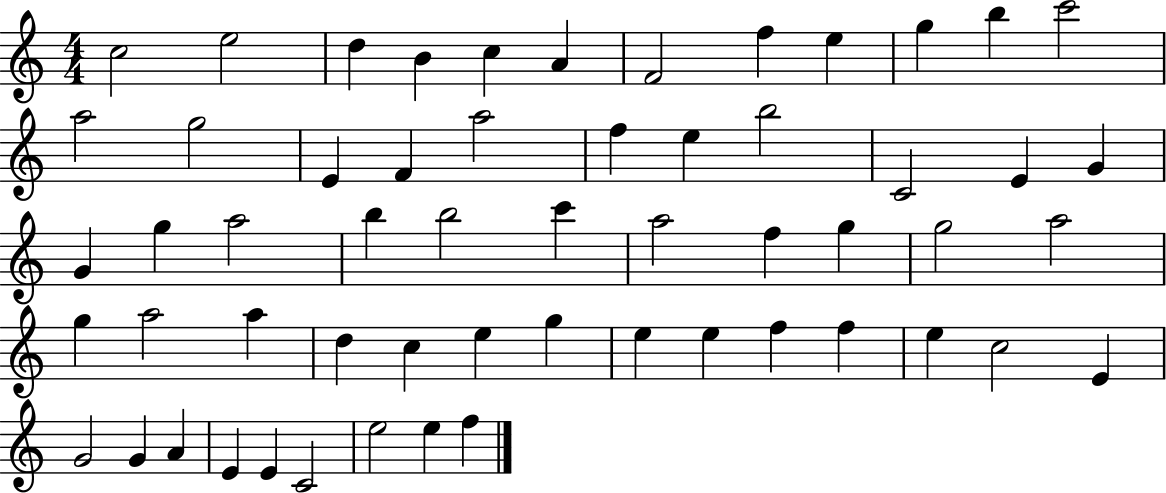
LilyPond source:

{
  \clef treble
  \numericTimeSignature
  \time 4/4
  \key c \major
  c''2 e''2 | d''4 b'4 c''4 a'4 | f'2 f''4 e''4 | g''4 b''4 c'''2 | \break a''2 g''2 | e'4 f'4 a''2 | f''4 e''4 b''2 | c'2 e'4 g'4 | \break g'4 g''4 a''2 | b''4 b''2 c'''4 | a''2 f''4 g''4 | g''2 a''2 | \break g''4 a''2 a''4 | d''4 c''4 e''4 g''4 | e''4 e''4 f''4 f''4 | e''4 c''2 e'4 | \break g'2 g'4 a'4 | e'4 e'4 c'2 | e''2 e''4 f''4 | \bar "|."
}